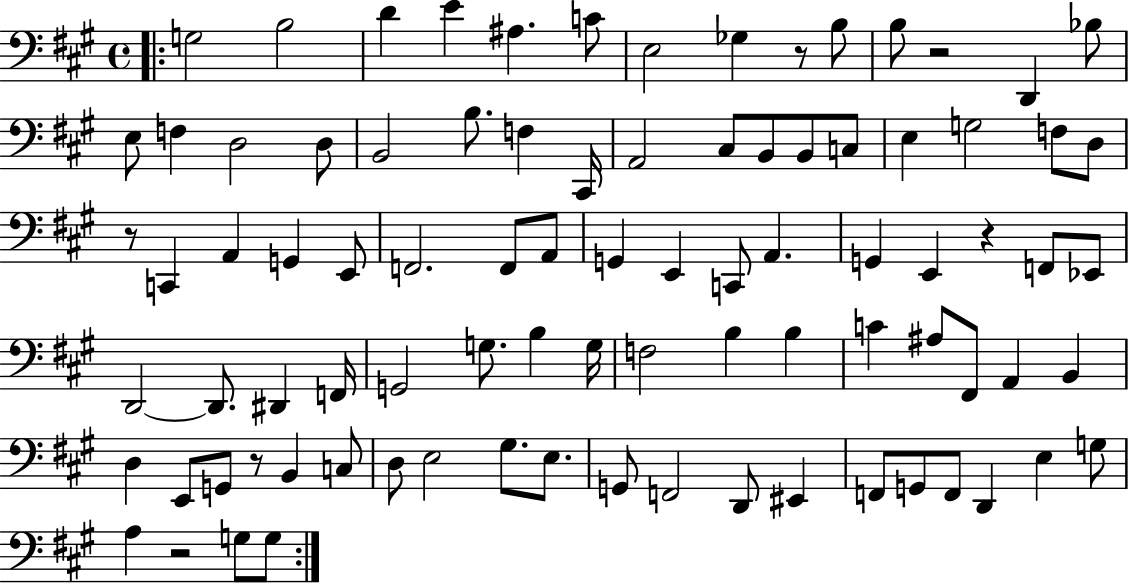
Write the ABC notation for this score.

X:1
T:
M:C
L:1/8
K:A clef=bass
|: =G,4 B,4 | D2 E2 ^A,3 =C | E,4 _G,2 z B, | B, z4 D,,2 _B, |
E, =F,2 D,4 D, | B,,4 B,3/2 =F,2 C,,/2 | A,,4 C, B,, B,, =C, | E,2 =G,4 =F, D, |
z =C,,2 A,,2 =G,,2 E,, | =F,,6 =F,, A,, | =G,,2 E,,2 =C,, A,,3 | =G,,2 E,,2 z2 =F,, _E,, |
D,,4- D,,3/2 ^D,,2 =F,,/2 | =G,,4 =G,3/2 B,2 =G,/2 | =F,4 B,2 B,2 | =C2 ^A, F,, =A,,2 B,,2 |
D,2 E,, =G,, z B,,2 =C, | D, E,4 G,3/2 E,3/2 | =G,, =F,,4 D,, ^E,,2 | =F,, =G,, =F,, D,,2 E,2 =G, |
A,2 z4 =G, =G, :|